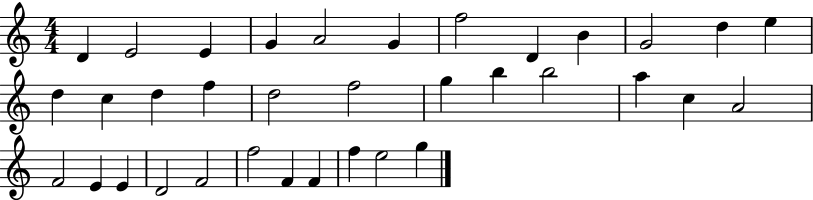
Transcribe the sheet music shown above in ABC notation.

X:1
T:
M:4/4
L:1/8
K:C
D2 E4 E2 | G2 A4 G2 | f4 D2 B2 | G4 d2 e2 |
d2 c2 d2 f2 | d4 f4 | g2 b2 b4 | a2 c2 A4 |
F4 E2 E2 | D4 F4 | f4 F2 F2 | f2 e4 g2 |]